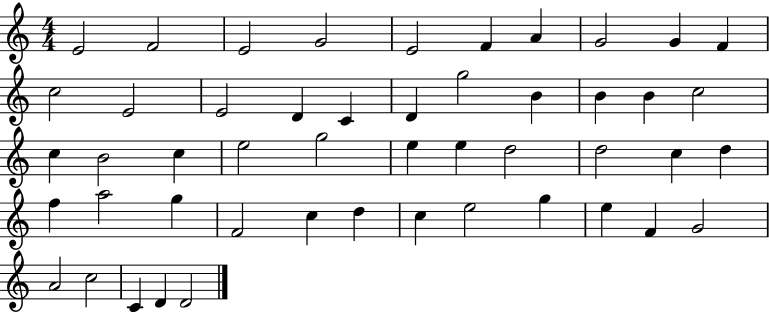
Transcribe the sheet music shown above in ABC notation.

X:1
T:
M:4/4
L:1/8
K:C
E4 F4 | E4 G4 | E4 F2 A2 | G4 G2 F2 |
c4 E4 | E4 D2 C2 | D2 g4 B2 | B2 B2 c4 |
c2 B4 c2 | e4 g4 | e2 e2 d4 | d4 c2 d2 |
f2 a4 g2 | F4 c2 d2 | c2 e4 g2 | e2 F2 G4 |
A4 c4 | C2 D2 D4 |]